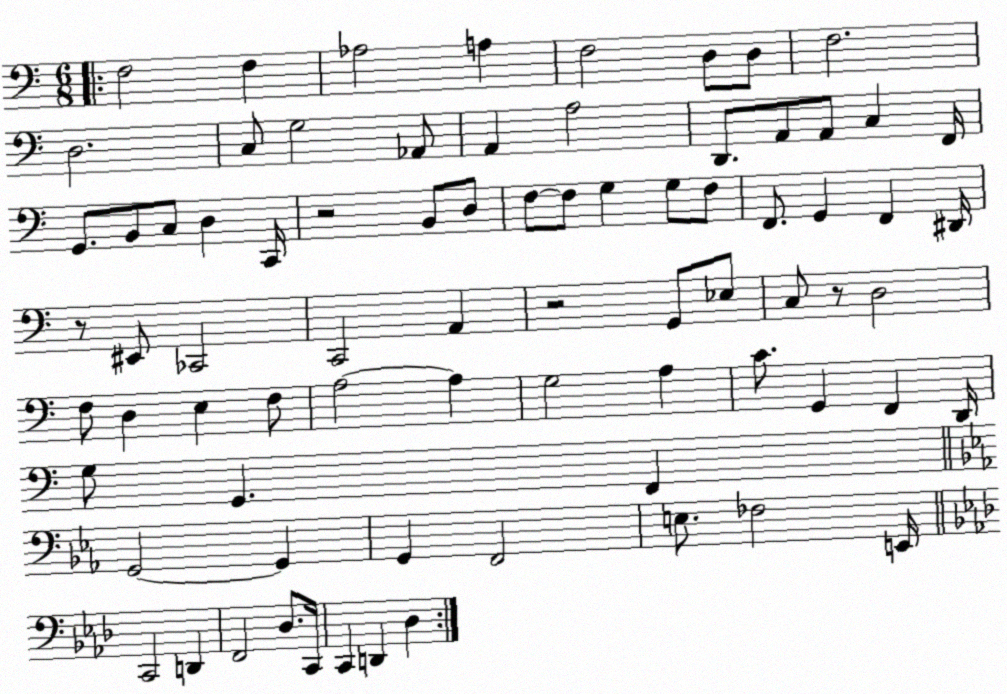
X:1
T:
M:6/8
L:1/8
K:C clef=bass
|: F,4 F,2 | _A,4 =A,2 | F,4 D, D, | F,6 |
D,6 | C, G,4 _A,, | A,,2 A,4 | D,,3/2 A,, A,, C,2 F,,/2 |
G,,3/2 B,, C, D,2 C,,/2 | z4 B,, D, | F,- F, G,2 G, F, | F,,3/2 G,,2 F,,2 ^D,,/2 |
z ^E,, _C,,4 | C,,4 A,,2 | z4 G,, _E, | C, z D,4 |
F, D,2 E,2 F, | A,4- A,2 | G,4 A,2 | C3/2 G,,2 F,,2 D,,/2 |
G, G,,3 F,,2 ||
K:Eb clef=bass
G,,4- G,,2 | G,,2 F,,4 | =E,3/2 _F,4 =E,,/2 ||
K:Ab clef=bass
C,,4 =D,,2 | F,,4 D,3/2 C,,/2 | C,,2 =D,,2 _D,2 :|